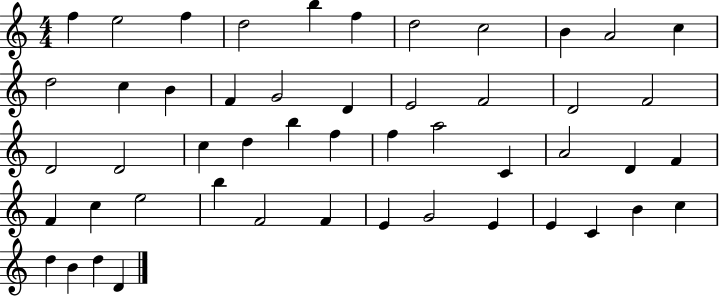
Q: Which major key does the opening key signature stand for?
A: C major